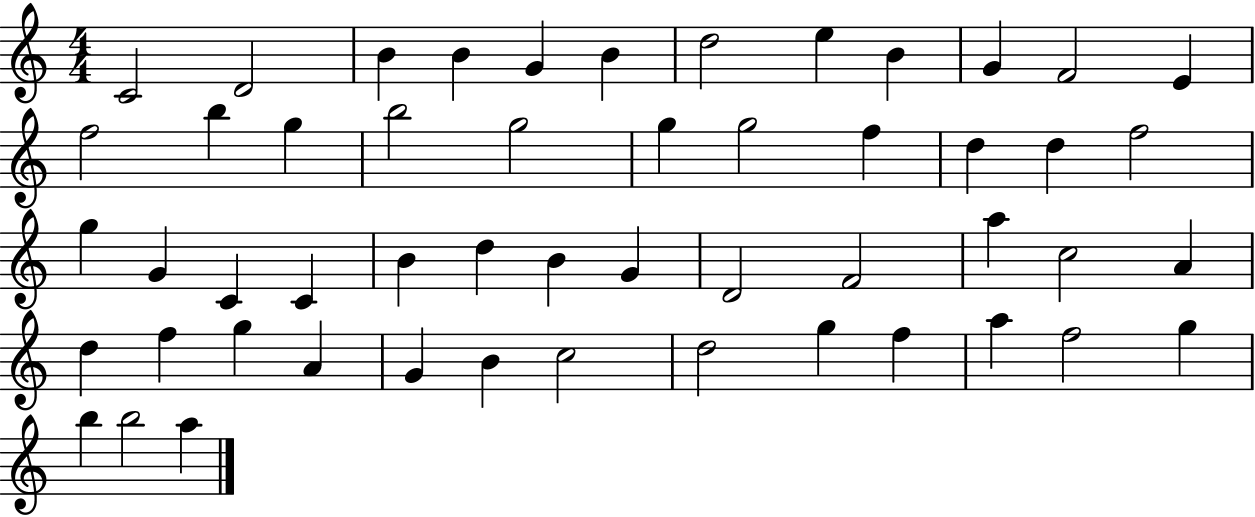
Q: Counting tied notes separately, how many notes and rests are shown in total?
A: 52